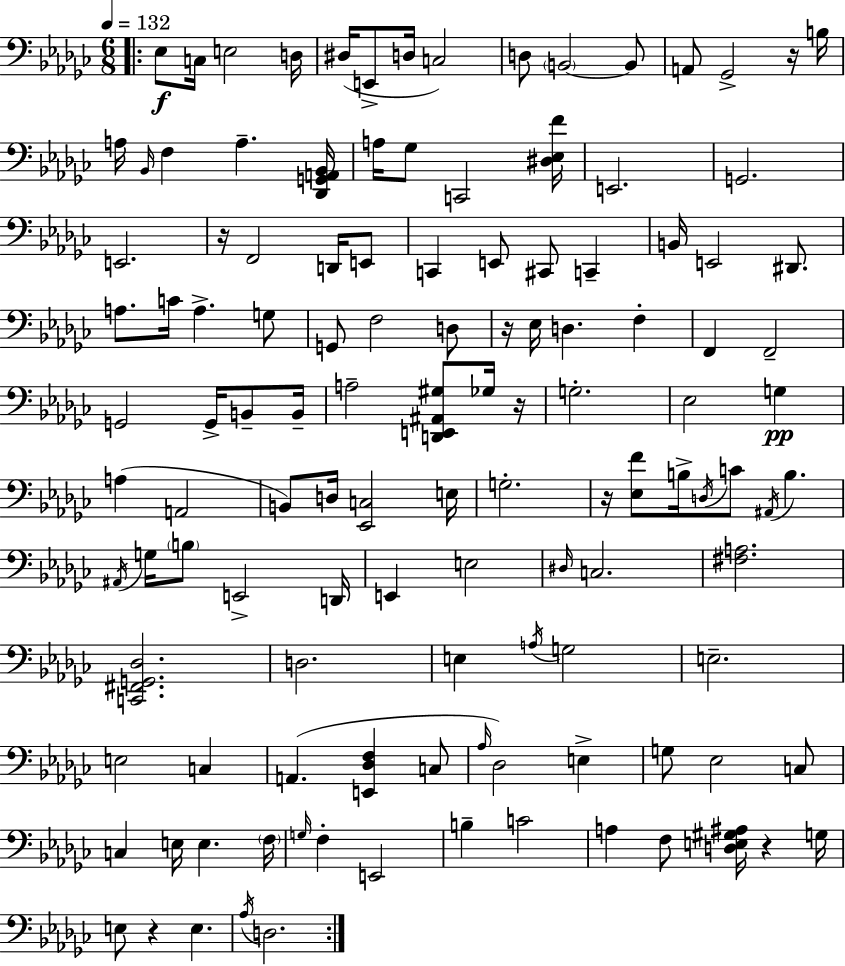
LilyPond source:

{
  \clef bass
  \numericTimeSignature
  \time 6/8
  \key ees \minor
  \tempo 4 = 132
  \repeat volta 2 { \bar ".|:" ees8\f c16 e2 d16 | dis16( e,8-> d16 c2) | d8 \parenthesize b,2~ b,8 | a,8 ges,2-> r16 b16 | \break a16 \grace { bes,16 } f4 a4.-- <des, g, a, bes,>16 | a16 ges8 c,2 <dis ees f'>16 | e,2. | g,2. | \break e,2. | r16 f,2 d,16 e,8 | c,4 e,8 cis,8 c,4-- | b,16 e,2 dis,8. | \break a8. c'16 a4.-> g8 | g,8 f2 d8 | r16 ees16 d4. f4-. | f,4 f,2-- | \break g,2 g,16-> b,8-- b,16-- | a2-- <d, e, ais, gis>8 ges16 r16 | g2.-. | ees2 g4\pp | \break a4( a,2 | b,8) d16 <ees, c>2 e16 | g2.-. | r16 <ees f'>8 b16-> \acciaccatura { d16 } c'8 \acciaccatura { ais,16 } b4. | \break \acciaccatura { ais,16 } g16 \parenthesize b8 e,2-> d,16 | e,4 e2 | \grace { dis16 } c2. | <fis a>2. | \break <c, fis, g, des>2. | d2. | e4 \acciaccatura { a16 } g2 | e2.-- | \break e2 c4 | a,4.( <e, des f>4 c8 | \grace { aes16 }) des2 e4-> | g8 ees2 c8 | \break c4 e16 e4. \parenthesize f16 | \grace { g16 } f4-. e,2 | b4-- c'2 | a4 f8 <d e gis ais>16 r4 g16 | \break e8 r4 e4. | \acciaccatura { aes16 } d2. | }
}